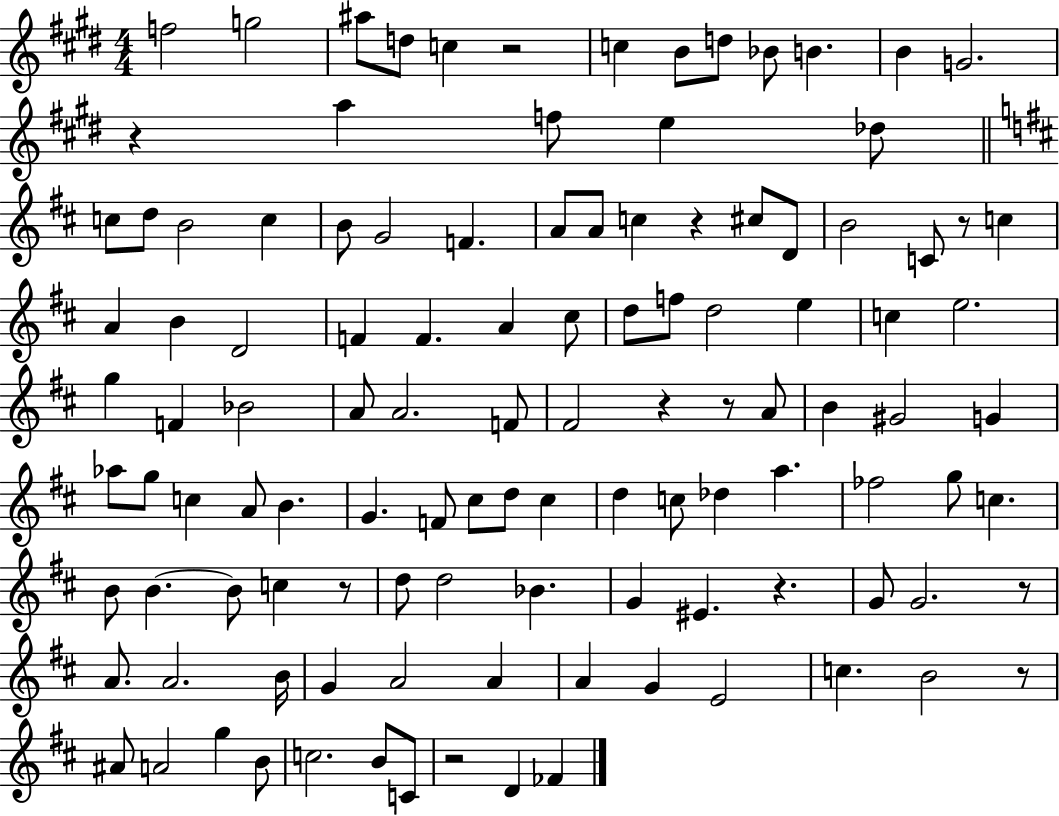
F5/h G5/h A#5/e D5/e C5/q R/h C5/q B4/e D5/e Bb4/e B4/q. B4/q G4/h. R/q A5/q F5/e E5/q Db5/e C5/e D5/e B4/h C5/q B4/e G4/h F4/q. A4/e A4/e C5/q R/q C#5/e D4/e B4/h C4/e R/e C5/q A4/q B4/q D4/h F4/q F4/q. A4/q C#5/e D5/e F5/e D5/h E5/q C5/q E5/h. G5/q F4/q Bb4/h A4/e A4/h. F4/e F#4/h R/q R/e A4/e B4/q G#4/h G4/q Ab5/e G5/e C5/q A4/e B4/q. G4/q. F4/e C#5/e D5/e C#5/q D5/q C5/e Db5/q A5/q. Fb5/h G5/e C5/q. B4/e B4/q. B4/e C5/q R/e D5/e D5/h Bb4/q. G4/q E#4/q. R/q. G4/e G4/h. R/e A4/e. A4/h. B4/s G4/q A4/h A4/q A4/q G4/q E4/h C5/q. B4/h R/e A#4/e A4/h G5/q B4/e C5/h. B4/e C4/e R/h D4/q Fb4/q